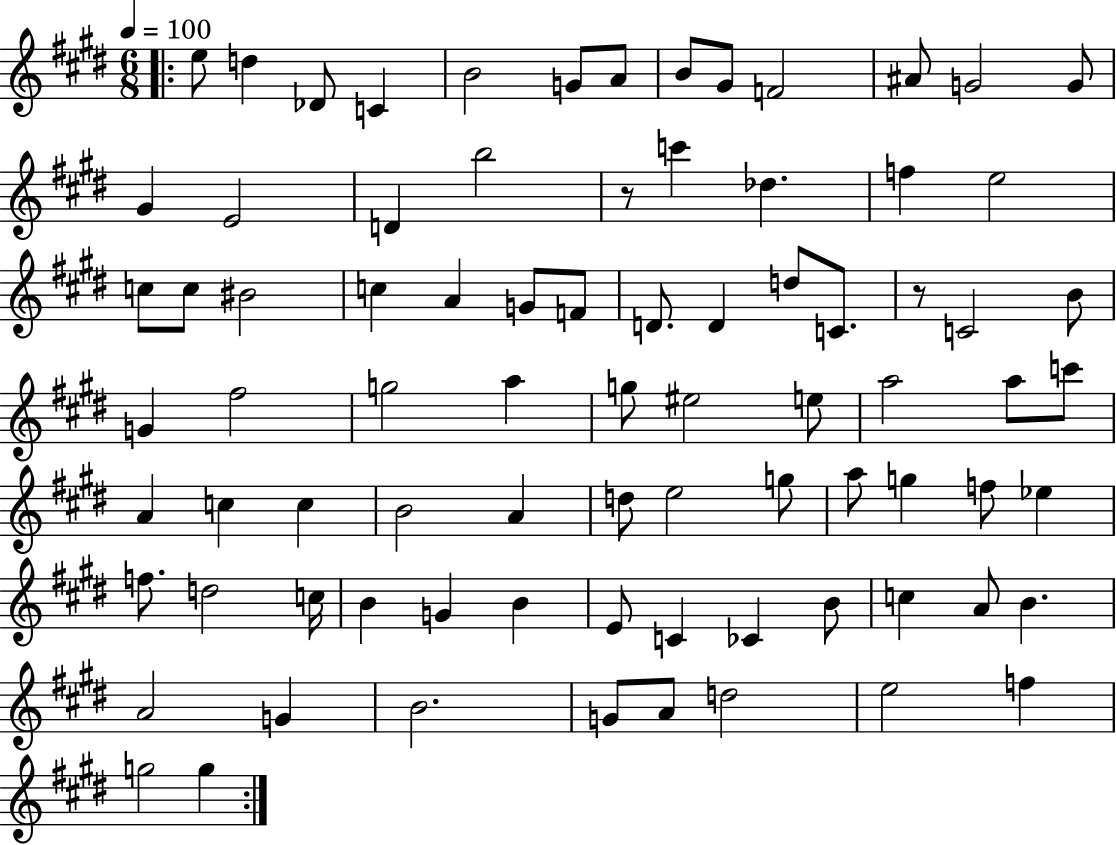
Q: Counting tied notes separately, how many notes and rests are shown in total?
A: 81